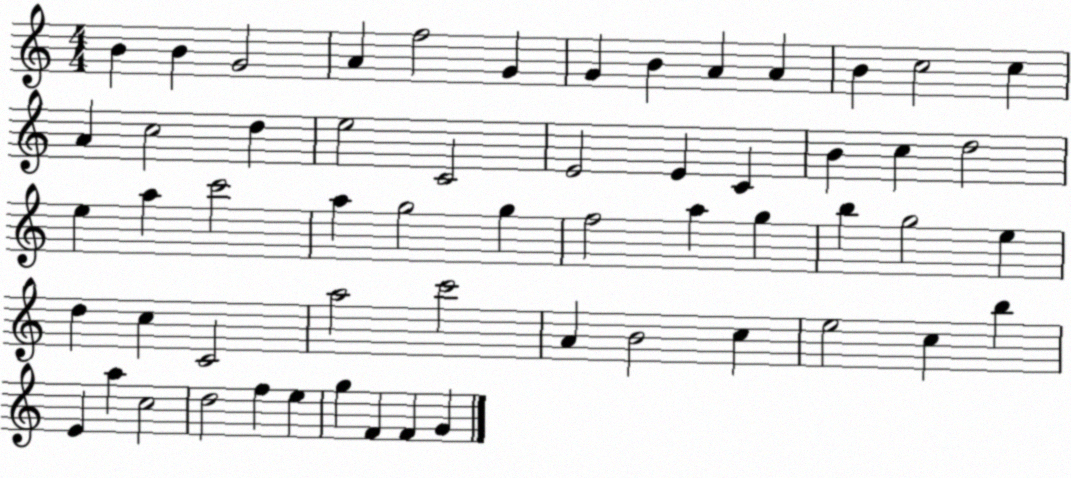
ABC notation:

X:1
T:
M:4/4
L:1/8
K:C
B2 B2 G4 | A2 f4 G2 | G2 B2 A2 A2 | B2 c4 c2 |
A2 c4 d2 | e4 C4 | E4 E2 C2 | B2 c2 d4 |
e2 a2 c'4 | a2 g4 g2 | f4 a2 g2 | b2 g4 e2 |
d2 c2 C4 | a4 c'4 | A2 B4 c2 | e4 c2 b2 |
E2 a2 c4 | d4 f2 e2 | g2 F2 F2 G2 |]